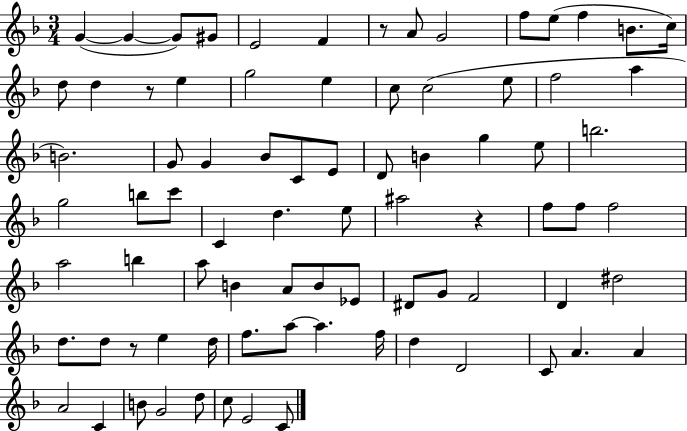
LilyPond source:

{
  \clef treble
  \numericTimeSignature
  \time 3/4
  \key f \major
  g'4~( g'4~ g'8) gis'8 | e'2 f'4 | r8 a'8 g'2 | f''8 e''8( f''4 b'8. c''16) | \break d''8 d''4 r8 e''4 | g''2 e''4 | c''8 c''2( e''8 | f''2 a''4 | \break b'2.) | g'8 g'4 bes'8 c'8 e'8 | d'8 b'4 g''4 e''8 | b''2. | \break g''2 b''8 c'''8 | c'4 d''4. e''8 | ais''2 r4 | f''8 f''8 f''2 | \break a''2 b''4 | a''8 b'4 a'8 b'8 ees'8 | dis'8 g'8 f'2 | d'4 dis''2 | \break d''8. d''8 r8 e''4 d''16 | f''8. a''8~ a''4. f''16 | d''4 d'2 | c'8 a'4. a'4 | \break a'2 c'4 | b'8 g'2 d''8 | c''8 e'2 c'8 | \bar "|."
}